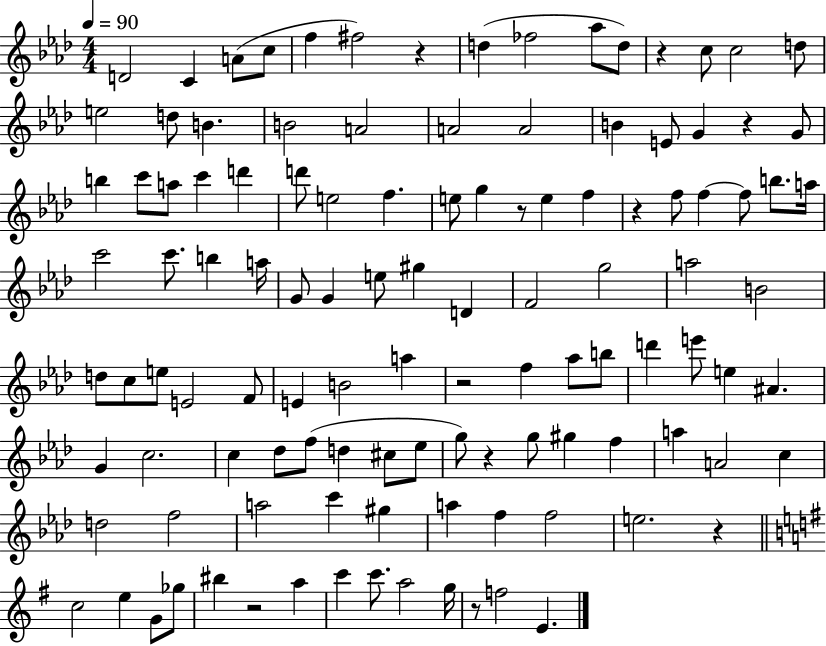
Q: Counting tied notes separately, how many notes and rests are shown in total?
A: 115